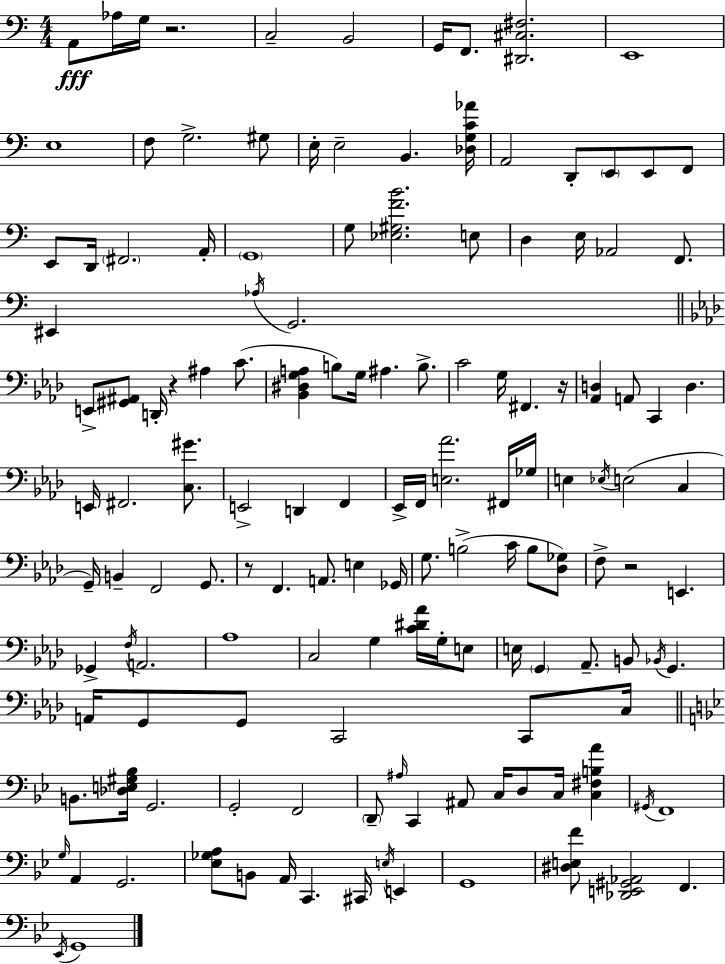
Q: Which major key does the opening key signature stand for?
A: C major